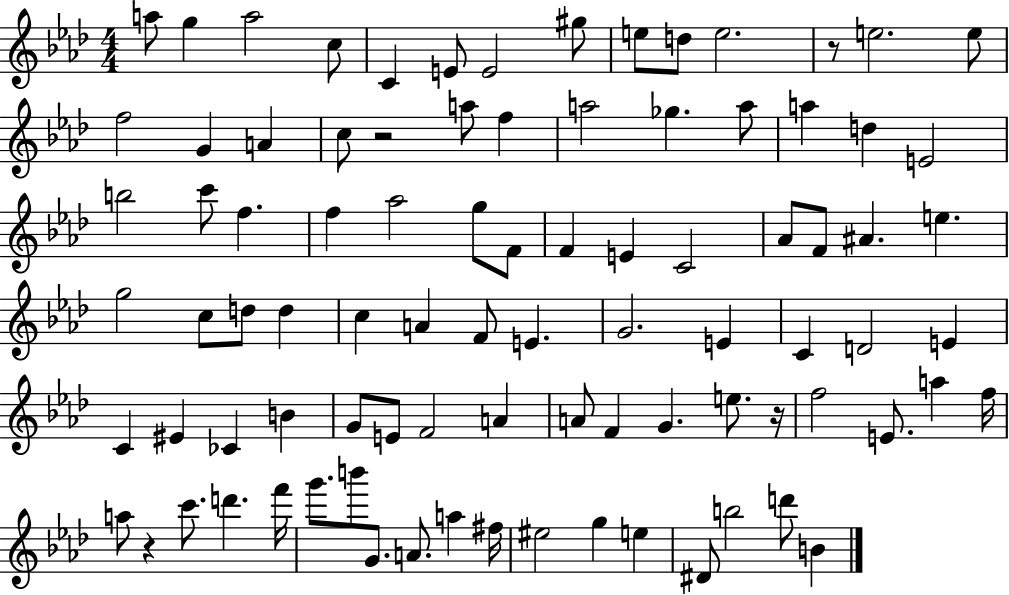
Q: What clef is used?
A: treble